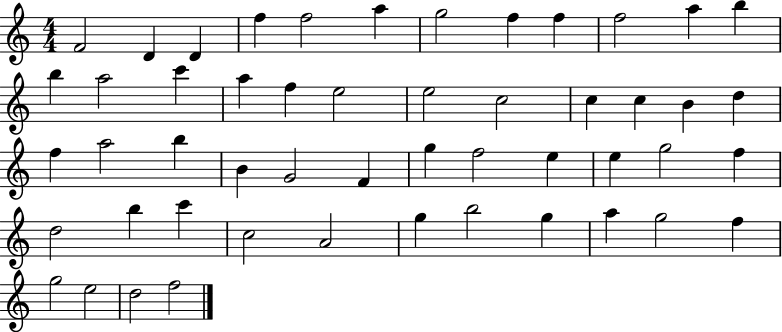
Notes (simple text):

F4/h D4/q D4/q F5/q F5/h A5/q G5/h F5/q F5/q F5/h A5/q B5/q B5/q A5/h C6/q A5/q F5/q E5/h E5/h C5/h C5/q C5/q B4/q D5/q F5/q A5/h B5/q B4/q G4/h F4/q G5/q F5/h E5/q E5/q G5/h F5/q D5/h B5/q C6/q C5/h A4/h G5/q B5/h G5/q A5/q G5/h F5/q G5/h E5/h D5/h F5/h